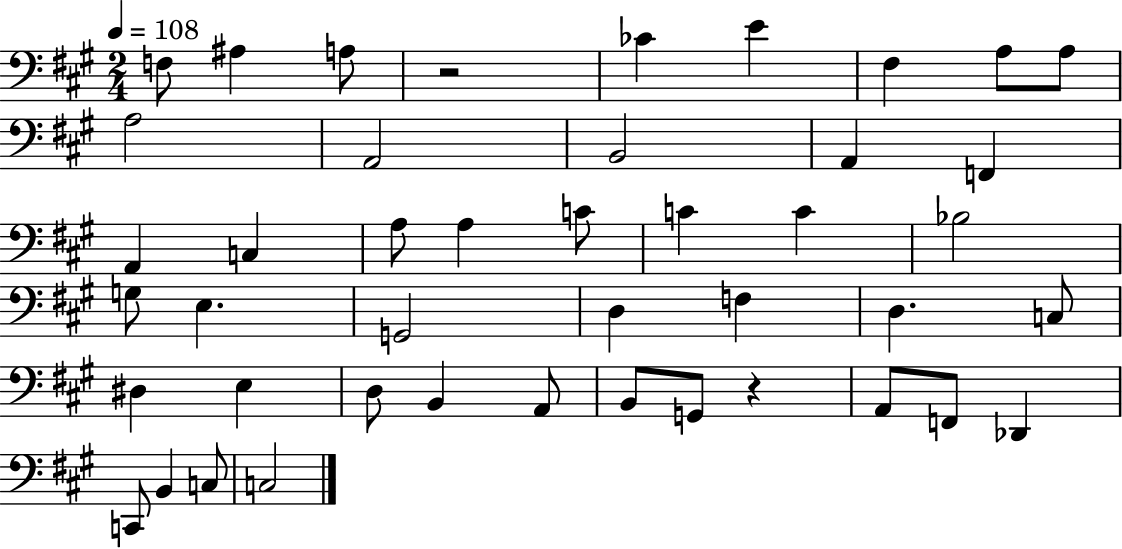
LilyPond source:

{
  \clef bass
  \numericTimeSignature
  \time 2/4
  \key a \major
  \tempo 4 = 108
  f8 ais4 a8 | r2 | ces'4 e'4 | fis4 a8 a8 | \break a2 | a,2 | b,2 | a,4 f,4 | \break a,4 c4 | a8 a4 c'8 | c'4 c'4 | bes2 | \break g8 e4. | g,2 | d4 f4 | d4. c8 | \break dis4 e4 | d8 b,4 a,8 | b,8 g,8 r4 | a,8 f,8 des,4 | \break c,8 b,4 c8 | c2 | \bar "|."
}